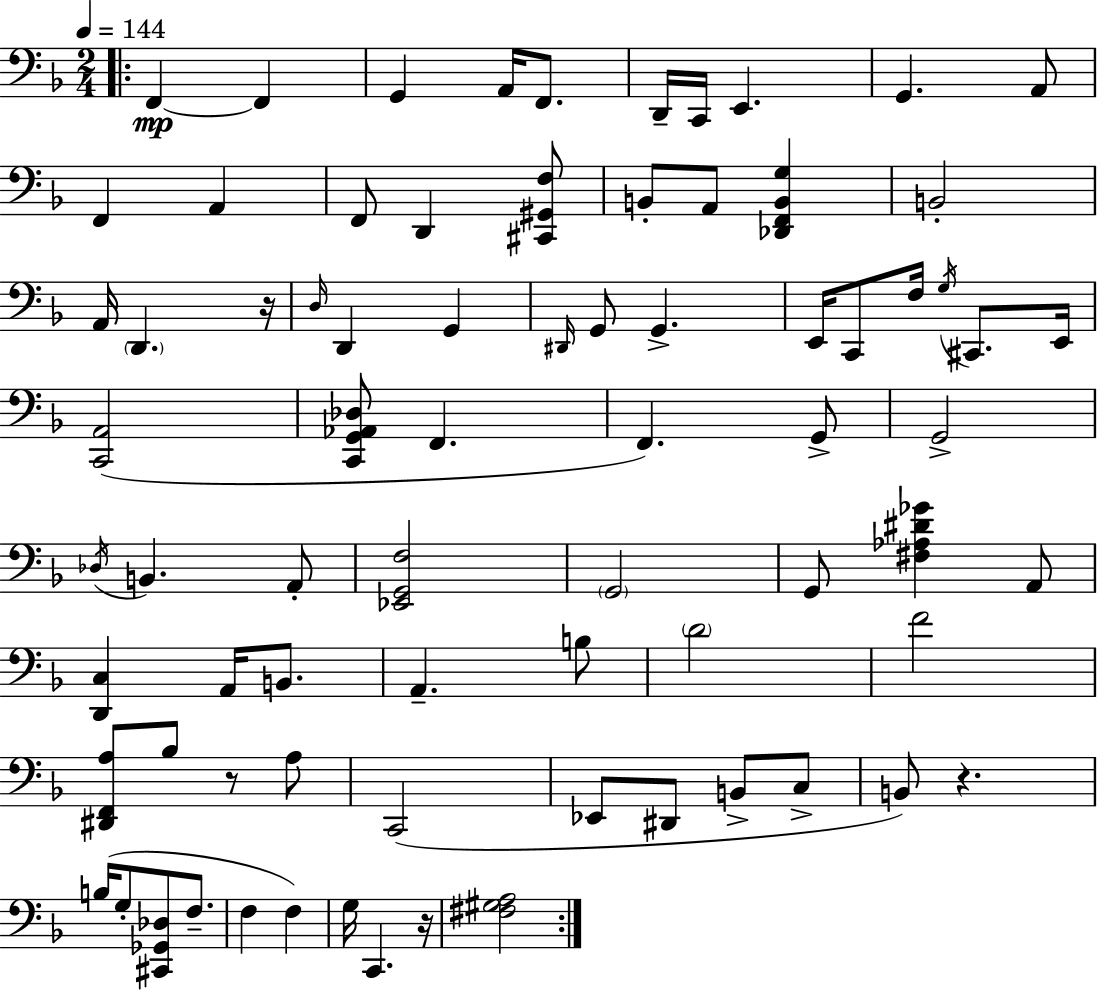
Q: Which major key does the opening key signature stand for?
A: F major